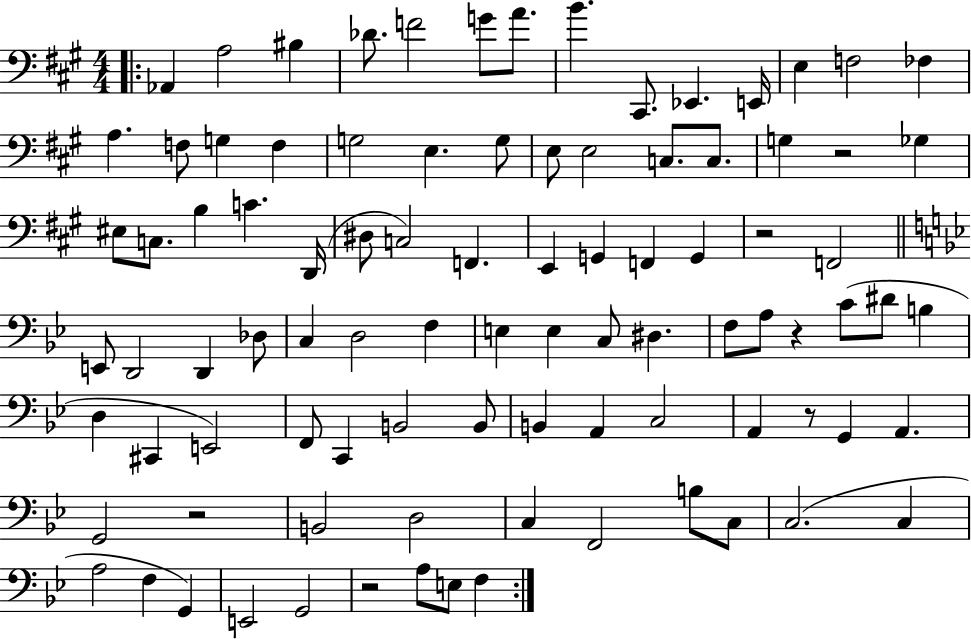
{
  \clef bass
  \numericTimeSignature
  \time 4/4
  \key a \major
  \repeat volta 2 { \bar ".|:" aes,4 a2 bis4 | des'8. f'2 g'8 a'8. | b'4. cis,8. ees,4. e,16 | e4 f2 fes4 | \break a4. f8 g4 f4 | g2 e4. g8 | e8 e2 c8. c8. | g4 r2 ges4 | \break eis8 c8. b4 c'4. d,16( | dis8 c2) f,4. | e,4 g,4 f,4 g,4 | r2 f,2 | \break \bar "||" \break \key g \minor e,8 d,2 d,4 des8 | c4 d2 f4 | e4 e4 c8 dis4. | f8 a8 r4 c'8( dis'8 b4 | \break d4 cis,4 e,2) | f,8 c,4 b,2 b,8 | b,4 a,4 c2 | a,4 r8 g,4 a,4. | \break g,2 r2 | b,2 d2 | c4 f,2 b8 c8 | c2.( c4 | \break a2 f4 g,4) | e,2 g,2 | r2 a8 e8 f4 | }
}